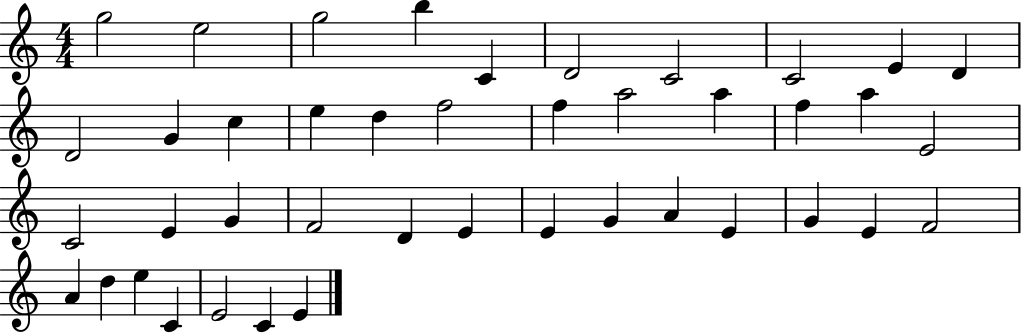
{
  \clef treble
  \numericTimeSignature
  \time 4/4
  \key c \major
  g''2 e''2 | g''2 b''4 c'4 | d'2 c'2 | c'2 e'4 d'4 | \break d'2 g'4 c''4 | e''4 d''4 f''2 | f''4 a''2 a''4 | f''4 a''4 e'2 | \break c'2 e'4 g'4 | f'2 d'4 e'4 | e'4 g'4 a'4 e'4 | g'4 e'4 f'2 | \break a'4 d''4 e''4 c'4 | e'2 c'4 e'4 | \bar "|."
}